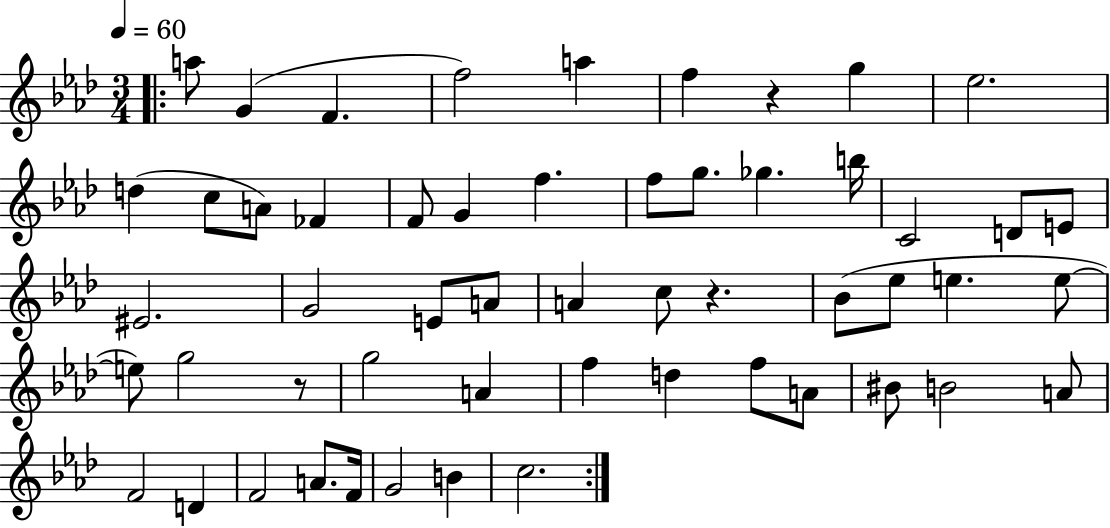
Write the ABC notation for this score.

X:1
T:
M:3/4
L:1/8
Q:1/4=60
K:Ab
|: =a (G2 F3 | f4) =a2 | f2 z2 g2 | e6 |
(=d2 c =A) _F2 | F G2 f3 | f g3/2 _g3 =b/2 | C4 =D =E |
^E6 | G4 =E =A | =A2 c z3 | (B e =e3 =e- |
=e) g4 z | g4 =A2 | f2 =d2 f =A | ^B =B4 =A |
F4 =D2 | F4 =A3/2 F/2 | G4 =B2 | c6 :|